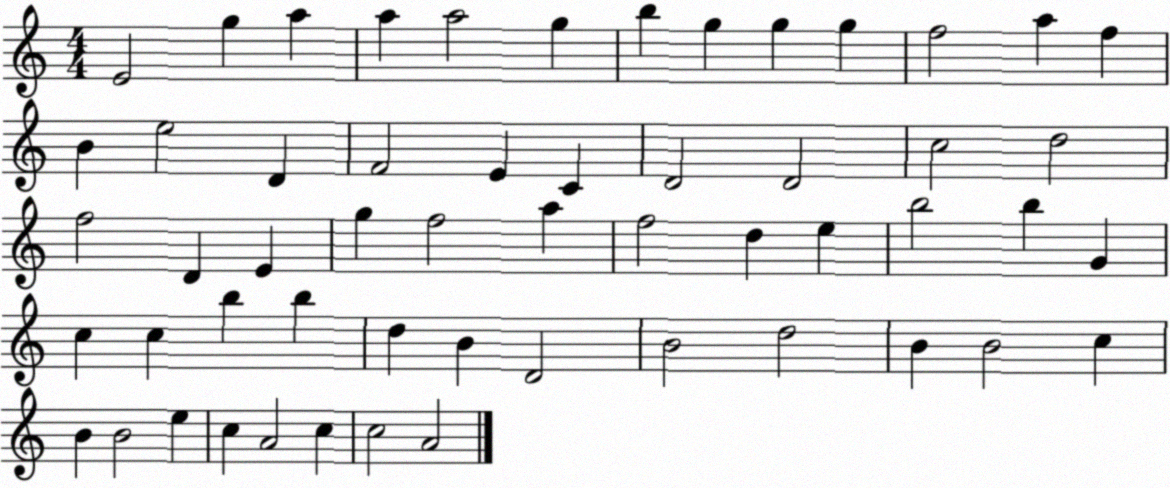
X:1
T:
M:4/4
L:1/8
K:C
E4 g2 a2 | a2 a4 g2 | b2 g2 g2 g2 | f4 a2 f2 |
B2 e4 D2 | F4 E2 C2 | D4 D4 | c4 d4 |
f4 D2 E2 | g2 f4 a2 | f4 d2 e2 | b4 b2 G2 |
c2 c2 b2 b2 | d2 B2 D4 | B4 d4 | B2 B4 c2 |
B2 B4 e2 | c2 A4 c2 | c4 A4 |]